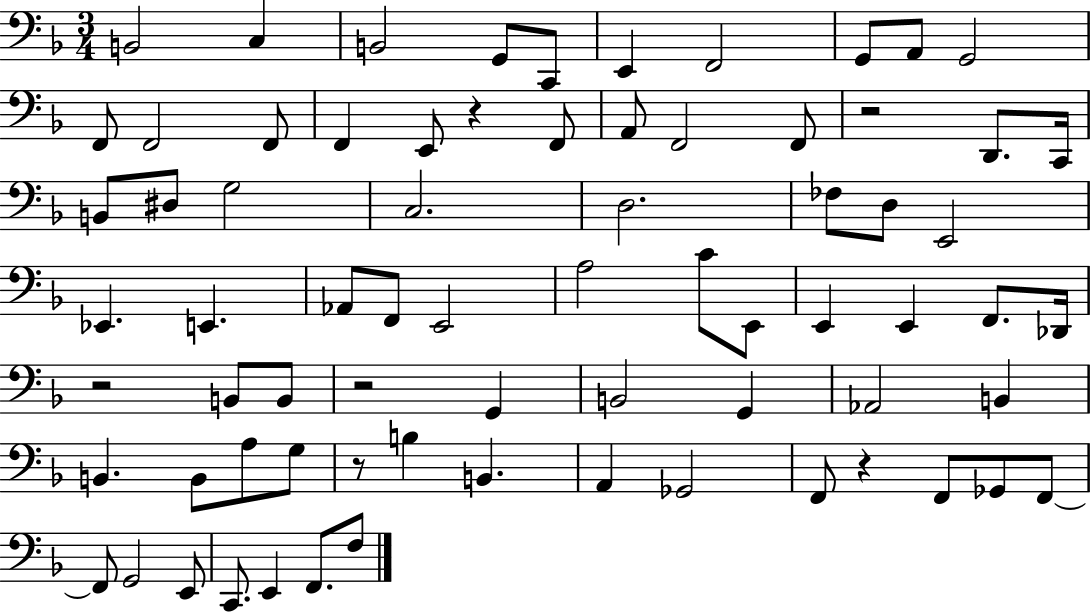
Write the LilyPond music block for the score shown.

{
  \clef bass
  \numericTimeSignature
  \time 3/4
  \key f \major
  b,2 c4 | b,2 g,8 c,8 | e,4 f,2 | g,8 a,8 g,2 | \break f,8 f,2 f,8 | f,4 e,8 r4 f,8 | a,8 f,2 f,8 | r2 d,8. c,16 | \break b,8 dis8 g2 | c2. | d2. | fes8 d8 e,2 | \break ees,4. e,4. | aes,8 f,8 e,2 | a2 c'8 e,8 | e,4 e,4 f,8. des,16 | \break r2 b,8 b,8 | r2 g,4 | b,2 g,4 | aes,2 b,4 | \break b,4. b,8 a8 g8 | r8 b4 b,4. | a,4 ges,2 | f,8 r4 f,8 ges,8 f,8~ | \break f,8 g,2 e,8 | c,8. e,4 f,8. f8 | \bar "|."
}